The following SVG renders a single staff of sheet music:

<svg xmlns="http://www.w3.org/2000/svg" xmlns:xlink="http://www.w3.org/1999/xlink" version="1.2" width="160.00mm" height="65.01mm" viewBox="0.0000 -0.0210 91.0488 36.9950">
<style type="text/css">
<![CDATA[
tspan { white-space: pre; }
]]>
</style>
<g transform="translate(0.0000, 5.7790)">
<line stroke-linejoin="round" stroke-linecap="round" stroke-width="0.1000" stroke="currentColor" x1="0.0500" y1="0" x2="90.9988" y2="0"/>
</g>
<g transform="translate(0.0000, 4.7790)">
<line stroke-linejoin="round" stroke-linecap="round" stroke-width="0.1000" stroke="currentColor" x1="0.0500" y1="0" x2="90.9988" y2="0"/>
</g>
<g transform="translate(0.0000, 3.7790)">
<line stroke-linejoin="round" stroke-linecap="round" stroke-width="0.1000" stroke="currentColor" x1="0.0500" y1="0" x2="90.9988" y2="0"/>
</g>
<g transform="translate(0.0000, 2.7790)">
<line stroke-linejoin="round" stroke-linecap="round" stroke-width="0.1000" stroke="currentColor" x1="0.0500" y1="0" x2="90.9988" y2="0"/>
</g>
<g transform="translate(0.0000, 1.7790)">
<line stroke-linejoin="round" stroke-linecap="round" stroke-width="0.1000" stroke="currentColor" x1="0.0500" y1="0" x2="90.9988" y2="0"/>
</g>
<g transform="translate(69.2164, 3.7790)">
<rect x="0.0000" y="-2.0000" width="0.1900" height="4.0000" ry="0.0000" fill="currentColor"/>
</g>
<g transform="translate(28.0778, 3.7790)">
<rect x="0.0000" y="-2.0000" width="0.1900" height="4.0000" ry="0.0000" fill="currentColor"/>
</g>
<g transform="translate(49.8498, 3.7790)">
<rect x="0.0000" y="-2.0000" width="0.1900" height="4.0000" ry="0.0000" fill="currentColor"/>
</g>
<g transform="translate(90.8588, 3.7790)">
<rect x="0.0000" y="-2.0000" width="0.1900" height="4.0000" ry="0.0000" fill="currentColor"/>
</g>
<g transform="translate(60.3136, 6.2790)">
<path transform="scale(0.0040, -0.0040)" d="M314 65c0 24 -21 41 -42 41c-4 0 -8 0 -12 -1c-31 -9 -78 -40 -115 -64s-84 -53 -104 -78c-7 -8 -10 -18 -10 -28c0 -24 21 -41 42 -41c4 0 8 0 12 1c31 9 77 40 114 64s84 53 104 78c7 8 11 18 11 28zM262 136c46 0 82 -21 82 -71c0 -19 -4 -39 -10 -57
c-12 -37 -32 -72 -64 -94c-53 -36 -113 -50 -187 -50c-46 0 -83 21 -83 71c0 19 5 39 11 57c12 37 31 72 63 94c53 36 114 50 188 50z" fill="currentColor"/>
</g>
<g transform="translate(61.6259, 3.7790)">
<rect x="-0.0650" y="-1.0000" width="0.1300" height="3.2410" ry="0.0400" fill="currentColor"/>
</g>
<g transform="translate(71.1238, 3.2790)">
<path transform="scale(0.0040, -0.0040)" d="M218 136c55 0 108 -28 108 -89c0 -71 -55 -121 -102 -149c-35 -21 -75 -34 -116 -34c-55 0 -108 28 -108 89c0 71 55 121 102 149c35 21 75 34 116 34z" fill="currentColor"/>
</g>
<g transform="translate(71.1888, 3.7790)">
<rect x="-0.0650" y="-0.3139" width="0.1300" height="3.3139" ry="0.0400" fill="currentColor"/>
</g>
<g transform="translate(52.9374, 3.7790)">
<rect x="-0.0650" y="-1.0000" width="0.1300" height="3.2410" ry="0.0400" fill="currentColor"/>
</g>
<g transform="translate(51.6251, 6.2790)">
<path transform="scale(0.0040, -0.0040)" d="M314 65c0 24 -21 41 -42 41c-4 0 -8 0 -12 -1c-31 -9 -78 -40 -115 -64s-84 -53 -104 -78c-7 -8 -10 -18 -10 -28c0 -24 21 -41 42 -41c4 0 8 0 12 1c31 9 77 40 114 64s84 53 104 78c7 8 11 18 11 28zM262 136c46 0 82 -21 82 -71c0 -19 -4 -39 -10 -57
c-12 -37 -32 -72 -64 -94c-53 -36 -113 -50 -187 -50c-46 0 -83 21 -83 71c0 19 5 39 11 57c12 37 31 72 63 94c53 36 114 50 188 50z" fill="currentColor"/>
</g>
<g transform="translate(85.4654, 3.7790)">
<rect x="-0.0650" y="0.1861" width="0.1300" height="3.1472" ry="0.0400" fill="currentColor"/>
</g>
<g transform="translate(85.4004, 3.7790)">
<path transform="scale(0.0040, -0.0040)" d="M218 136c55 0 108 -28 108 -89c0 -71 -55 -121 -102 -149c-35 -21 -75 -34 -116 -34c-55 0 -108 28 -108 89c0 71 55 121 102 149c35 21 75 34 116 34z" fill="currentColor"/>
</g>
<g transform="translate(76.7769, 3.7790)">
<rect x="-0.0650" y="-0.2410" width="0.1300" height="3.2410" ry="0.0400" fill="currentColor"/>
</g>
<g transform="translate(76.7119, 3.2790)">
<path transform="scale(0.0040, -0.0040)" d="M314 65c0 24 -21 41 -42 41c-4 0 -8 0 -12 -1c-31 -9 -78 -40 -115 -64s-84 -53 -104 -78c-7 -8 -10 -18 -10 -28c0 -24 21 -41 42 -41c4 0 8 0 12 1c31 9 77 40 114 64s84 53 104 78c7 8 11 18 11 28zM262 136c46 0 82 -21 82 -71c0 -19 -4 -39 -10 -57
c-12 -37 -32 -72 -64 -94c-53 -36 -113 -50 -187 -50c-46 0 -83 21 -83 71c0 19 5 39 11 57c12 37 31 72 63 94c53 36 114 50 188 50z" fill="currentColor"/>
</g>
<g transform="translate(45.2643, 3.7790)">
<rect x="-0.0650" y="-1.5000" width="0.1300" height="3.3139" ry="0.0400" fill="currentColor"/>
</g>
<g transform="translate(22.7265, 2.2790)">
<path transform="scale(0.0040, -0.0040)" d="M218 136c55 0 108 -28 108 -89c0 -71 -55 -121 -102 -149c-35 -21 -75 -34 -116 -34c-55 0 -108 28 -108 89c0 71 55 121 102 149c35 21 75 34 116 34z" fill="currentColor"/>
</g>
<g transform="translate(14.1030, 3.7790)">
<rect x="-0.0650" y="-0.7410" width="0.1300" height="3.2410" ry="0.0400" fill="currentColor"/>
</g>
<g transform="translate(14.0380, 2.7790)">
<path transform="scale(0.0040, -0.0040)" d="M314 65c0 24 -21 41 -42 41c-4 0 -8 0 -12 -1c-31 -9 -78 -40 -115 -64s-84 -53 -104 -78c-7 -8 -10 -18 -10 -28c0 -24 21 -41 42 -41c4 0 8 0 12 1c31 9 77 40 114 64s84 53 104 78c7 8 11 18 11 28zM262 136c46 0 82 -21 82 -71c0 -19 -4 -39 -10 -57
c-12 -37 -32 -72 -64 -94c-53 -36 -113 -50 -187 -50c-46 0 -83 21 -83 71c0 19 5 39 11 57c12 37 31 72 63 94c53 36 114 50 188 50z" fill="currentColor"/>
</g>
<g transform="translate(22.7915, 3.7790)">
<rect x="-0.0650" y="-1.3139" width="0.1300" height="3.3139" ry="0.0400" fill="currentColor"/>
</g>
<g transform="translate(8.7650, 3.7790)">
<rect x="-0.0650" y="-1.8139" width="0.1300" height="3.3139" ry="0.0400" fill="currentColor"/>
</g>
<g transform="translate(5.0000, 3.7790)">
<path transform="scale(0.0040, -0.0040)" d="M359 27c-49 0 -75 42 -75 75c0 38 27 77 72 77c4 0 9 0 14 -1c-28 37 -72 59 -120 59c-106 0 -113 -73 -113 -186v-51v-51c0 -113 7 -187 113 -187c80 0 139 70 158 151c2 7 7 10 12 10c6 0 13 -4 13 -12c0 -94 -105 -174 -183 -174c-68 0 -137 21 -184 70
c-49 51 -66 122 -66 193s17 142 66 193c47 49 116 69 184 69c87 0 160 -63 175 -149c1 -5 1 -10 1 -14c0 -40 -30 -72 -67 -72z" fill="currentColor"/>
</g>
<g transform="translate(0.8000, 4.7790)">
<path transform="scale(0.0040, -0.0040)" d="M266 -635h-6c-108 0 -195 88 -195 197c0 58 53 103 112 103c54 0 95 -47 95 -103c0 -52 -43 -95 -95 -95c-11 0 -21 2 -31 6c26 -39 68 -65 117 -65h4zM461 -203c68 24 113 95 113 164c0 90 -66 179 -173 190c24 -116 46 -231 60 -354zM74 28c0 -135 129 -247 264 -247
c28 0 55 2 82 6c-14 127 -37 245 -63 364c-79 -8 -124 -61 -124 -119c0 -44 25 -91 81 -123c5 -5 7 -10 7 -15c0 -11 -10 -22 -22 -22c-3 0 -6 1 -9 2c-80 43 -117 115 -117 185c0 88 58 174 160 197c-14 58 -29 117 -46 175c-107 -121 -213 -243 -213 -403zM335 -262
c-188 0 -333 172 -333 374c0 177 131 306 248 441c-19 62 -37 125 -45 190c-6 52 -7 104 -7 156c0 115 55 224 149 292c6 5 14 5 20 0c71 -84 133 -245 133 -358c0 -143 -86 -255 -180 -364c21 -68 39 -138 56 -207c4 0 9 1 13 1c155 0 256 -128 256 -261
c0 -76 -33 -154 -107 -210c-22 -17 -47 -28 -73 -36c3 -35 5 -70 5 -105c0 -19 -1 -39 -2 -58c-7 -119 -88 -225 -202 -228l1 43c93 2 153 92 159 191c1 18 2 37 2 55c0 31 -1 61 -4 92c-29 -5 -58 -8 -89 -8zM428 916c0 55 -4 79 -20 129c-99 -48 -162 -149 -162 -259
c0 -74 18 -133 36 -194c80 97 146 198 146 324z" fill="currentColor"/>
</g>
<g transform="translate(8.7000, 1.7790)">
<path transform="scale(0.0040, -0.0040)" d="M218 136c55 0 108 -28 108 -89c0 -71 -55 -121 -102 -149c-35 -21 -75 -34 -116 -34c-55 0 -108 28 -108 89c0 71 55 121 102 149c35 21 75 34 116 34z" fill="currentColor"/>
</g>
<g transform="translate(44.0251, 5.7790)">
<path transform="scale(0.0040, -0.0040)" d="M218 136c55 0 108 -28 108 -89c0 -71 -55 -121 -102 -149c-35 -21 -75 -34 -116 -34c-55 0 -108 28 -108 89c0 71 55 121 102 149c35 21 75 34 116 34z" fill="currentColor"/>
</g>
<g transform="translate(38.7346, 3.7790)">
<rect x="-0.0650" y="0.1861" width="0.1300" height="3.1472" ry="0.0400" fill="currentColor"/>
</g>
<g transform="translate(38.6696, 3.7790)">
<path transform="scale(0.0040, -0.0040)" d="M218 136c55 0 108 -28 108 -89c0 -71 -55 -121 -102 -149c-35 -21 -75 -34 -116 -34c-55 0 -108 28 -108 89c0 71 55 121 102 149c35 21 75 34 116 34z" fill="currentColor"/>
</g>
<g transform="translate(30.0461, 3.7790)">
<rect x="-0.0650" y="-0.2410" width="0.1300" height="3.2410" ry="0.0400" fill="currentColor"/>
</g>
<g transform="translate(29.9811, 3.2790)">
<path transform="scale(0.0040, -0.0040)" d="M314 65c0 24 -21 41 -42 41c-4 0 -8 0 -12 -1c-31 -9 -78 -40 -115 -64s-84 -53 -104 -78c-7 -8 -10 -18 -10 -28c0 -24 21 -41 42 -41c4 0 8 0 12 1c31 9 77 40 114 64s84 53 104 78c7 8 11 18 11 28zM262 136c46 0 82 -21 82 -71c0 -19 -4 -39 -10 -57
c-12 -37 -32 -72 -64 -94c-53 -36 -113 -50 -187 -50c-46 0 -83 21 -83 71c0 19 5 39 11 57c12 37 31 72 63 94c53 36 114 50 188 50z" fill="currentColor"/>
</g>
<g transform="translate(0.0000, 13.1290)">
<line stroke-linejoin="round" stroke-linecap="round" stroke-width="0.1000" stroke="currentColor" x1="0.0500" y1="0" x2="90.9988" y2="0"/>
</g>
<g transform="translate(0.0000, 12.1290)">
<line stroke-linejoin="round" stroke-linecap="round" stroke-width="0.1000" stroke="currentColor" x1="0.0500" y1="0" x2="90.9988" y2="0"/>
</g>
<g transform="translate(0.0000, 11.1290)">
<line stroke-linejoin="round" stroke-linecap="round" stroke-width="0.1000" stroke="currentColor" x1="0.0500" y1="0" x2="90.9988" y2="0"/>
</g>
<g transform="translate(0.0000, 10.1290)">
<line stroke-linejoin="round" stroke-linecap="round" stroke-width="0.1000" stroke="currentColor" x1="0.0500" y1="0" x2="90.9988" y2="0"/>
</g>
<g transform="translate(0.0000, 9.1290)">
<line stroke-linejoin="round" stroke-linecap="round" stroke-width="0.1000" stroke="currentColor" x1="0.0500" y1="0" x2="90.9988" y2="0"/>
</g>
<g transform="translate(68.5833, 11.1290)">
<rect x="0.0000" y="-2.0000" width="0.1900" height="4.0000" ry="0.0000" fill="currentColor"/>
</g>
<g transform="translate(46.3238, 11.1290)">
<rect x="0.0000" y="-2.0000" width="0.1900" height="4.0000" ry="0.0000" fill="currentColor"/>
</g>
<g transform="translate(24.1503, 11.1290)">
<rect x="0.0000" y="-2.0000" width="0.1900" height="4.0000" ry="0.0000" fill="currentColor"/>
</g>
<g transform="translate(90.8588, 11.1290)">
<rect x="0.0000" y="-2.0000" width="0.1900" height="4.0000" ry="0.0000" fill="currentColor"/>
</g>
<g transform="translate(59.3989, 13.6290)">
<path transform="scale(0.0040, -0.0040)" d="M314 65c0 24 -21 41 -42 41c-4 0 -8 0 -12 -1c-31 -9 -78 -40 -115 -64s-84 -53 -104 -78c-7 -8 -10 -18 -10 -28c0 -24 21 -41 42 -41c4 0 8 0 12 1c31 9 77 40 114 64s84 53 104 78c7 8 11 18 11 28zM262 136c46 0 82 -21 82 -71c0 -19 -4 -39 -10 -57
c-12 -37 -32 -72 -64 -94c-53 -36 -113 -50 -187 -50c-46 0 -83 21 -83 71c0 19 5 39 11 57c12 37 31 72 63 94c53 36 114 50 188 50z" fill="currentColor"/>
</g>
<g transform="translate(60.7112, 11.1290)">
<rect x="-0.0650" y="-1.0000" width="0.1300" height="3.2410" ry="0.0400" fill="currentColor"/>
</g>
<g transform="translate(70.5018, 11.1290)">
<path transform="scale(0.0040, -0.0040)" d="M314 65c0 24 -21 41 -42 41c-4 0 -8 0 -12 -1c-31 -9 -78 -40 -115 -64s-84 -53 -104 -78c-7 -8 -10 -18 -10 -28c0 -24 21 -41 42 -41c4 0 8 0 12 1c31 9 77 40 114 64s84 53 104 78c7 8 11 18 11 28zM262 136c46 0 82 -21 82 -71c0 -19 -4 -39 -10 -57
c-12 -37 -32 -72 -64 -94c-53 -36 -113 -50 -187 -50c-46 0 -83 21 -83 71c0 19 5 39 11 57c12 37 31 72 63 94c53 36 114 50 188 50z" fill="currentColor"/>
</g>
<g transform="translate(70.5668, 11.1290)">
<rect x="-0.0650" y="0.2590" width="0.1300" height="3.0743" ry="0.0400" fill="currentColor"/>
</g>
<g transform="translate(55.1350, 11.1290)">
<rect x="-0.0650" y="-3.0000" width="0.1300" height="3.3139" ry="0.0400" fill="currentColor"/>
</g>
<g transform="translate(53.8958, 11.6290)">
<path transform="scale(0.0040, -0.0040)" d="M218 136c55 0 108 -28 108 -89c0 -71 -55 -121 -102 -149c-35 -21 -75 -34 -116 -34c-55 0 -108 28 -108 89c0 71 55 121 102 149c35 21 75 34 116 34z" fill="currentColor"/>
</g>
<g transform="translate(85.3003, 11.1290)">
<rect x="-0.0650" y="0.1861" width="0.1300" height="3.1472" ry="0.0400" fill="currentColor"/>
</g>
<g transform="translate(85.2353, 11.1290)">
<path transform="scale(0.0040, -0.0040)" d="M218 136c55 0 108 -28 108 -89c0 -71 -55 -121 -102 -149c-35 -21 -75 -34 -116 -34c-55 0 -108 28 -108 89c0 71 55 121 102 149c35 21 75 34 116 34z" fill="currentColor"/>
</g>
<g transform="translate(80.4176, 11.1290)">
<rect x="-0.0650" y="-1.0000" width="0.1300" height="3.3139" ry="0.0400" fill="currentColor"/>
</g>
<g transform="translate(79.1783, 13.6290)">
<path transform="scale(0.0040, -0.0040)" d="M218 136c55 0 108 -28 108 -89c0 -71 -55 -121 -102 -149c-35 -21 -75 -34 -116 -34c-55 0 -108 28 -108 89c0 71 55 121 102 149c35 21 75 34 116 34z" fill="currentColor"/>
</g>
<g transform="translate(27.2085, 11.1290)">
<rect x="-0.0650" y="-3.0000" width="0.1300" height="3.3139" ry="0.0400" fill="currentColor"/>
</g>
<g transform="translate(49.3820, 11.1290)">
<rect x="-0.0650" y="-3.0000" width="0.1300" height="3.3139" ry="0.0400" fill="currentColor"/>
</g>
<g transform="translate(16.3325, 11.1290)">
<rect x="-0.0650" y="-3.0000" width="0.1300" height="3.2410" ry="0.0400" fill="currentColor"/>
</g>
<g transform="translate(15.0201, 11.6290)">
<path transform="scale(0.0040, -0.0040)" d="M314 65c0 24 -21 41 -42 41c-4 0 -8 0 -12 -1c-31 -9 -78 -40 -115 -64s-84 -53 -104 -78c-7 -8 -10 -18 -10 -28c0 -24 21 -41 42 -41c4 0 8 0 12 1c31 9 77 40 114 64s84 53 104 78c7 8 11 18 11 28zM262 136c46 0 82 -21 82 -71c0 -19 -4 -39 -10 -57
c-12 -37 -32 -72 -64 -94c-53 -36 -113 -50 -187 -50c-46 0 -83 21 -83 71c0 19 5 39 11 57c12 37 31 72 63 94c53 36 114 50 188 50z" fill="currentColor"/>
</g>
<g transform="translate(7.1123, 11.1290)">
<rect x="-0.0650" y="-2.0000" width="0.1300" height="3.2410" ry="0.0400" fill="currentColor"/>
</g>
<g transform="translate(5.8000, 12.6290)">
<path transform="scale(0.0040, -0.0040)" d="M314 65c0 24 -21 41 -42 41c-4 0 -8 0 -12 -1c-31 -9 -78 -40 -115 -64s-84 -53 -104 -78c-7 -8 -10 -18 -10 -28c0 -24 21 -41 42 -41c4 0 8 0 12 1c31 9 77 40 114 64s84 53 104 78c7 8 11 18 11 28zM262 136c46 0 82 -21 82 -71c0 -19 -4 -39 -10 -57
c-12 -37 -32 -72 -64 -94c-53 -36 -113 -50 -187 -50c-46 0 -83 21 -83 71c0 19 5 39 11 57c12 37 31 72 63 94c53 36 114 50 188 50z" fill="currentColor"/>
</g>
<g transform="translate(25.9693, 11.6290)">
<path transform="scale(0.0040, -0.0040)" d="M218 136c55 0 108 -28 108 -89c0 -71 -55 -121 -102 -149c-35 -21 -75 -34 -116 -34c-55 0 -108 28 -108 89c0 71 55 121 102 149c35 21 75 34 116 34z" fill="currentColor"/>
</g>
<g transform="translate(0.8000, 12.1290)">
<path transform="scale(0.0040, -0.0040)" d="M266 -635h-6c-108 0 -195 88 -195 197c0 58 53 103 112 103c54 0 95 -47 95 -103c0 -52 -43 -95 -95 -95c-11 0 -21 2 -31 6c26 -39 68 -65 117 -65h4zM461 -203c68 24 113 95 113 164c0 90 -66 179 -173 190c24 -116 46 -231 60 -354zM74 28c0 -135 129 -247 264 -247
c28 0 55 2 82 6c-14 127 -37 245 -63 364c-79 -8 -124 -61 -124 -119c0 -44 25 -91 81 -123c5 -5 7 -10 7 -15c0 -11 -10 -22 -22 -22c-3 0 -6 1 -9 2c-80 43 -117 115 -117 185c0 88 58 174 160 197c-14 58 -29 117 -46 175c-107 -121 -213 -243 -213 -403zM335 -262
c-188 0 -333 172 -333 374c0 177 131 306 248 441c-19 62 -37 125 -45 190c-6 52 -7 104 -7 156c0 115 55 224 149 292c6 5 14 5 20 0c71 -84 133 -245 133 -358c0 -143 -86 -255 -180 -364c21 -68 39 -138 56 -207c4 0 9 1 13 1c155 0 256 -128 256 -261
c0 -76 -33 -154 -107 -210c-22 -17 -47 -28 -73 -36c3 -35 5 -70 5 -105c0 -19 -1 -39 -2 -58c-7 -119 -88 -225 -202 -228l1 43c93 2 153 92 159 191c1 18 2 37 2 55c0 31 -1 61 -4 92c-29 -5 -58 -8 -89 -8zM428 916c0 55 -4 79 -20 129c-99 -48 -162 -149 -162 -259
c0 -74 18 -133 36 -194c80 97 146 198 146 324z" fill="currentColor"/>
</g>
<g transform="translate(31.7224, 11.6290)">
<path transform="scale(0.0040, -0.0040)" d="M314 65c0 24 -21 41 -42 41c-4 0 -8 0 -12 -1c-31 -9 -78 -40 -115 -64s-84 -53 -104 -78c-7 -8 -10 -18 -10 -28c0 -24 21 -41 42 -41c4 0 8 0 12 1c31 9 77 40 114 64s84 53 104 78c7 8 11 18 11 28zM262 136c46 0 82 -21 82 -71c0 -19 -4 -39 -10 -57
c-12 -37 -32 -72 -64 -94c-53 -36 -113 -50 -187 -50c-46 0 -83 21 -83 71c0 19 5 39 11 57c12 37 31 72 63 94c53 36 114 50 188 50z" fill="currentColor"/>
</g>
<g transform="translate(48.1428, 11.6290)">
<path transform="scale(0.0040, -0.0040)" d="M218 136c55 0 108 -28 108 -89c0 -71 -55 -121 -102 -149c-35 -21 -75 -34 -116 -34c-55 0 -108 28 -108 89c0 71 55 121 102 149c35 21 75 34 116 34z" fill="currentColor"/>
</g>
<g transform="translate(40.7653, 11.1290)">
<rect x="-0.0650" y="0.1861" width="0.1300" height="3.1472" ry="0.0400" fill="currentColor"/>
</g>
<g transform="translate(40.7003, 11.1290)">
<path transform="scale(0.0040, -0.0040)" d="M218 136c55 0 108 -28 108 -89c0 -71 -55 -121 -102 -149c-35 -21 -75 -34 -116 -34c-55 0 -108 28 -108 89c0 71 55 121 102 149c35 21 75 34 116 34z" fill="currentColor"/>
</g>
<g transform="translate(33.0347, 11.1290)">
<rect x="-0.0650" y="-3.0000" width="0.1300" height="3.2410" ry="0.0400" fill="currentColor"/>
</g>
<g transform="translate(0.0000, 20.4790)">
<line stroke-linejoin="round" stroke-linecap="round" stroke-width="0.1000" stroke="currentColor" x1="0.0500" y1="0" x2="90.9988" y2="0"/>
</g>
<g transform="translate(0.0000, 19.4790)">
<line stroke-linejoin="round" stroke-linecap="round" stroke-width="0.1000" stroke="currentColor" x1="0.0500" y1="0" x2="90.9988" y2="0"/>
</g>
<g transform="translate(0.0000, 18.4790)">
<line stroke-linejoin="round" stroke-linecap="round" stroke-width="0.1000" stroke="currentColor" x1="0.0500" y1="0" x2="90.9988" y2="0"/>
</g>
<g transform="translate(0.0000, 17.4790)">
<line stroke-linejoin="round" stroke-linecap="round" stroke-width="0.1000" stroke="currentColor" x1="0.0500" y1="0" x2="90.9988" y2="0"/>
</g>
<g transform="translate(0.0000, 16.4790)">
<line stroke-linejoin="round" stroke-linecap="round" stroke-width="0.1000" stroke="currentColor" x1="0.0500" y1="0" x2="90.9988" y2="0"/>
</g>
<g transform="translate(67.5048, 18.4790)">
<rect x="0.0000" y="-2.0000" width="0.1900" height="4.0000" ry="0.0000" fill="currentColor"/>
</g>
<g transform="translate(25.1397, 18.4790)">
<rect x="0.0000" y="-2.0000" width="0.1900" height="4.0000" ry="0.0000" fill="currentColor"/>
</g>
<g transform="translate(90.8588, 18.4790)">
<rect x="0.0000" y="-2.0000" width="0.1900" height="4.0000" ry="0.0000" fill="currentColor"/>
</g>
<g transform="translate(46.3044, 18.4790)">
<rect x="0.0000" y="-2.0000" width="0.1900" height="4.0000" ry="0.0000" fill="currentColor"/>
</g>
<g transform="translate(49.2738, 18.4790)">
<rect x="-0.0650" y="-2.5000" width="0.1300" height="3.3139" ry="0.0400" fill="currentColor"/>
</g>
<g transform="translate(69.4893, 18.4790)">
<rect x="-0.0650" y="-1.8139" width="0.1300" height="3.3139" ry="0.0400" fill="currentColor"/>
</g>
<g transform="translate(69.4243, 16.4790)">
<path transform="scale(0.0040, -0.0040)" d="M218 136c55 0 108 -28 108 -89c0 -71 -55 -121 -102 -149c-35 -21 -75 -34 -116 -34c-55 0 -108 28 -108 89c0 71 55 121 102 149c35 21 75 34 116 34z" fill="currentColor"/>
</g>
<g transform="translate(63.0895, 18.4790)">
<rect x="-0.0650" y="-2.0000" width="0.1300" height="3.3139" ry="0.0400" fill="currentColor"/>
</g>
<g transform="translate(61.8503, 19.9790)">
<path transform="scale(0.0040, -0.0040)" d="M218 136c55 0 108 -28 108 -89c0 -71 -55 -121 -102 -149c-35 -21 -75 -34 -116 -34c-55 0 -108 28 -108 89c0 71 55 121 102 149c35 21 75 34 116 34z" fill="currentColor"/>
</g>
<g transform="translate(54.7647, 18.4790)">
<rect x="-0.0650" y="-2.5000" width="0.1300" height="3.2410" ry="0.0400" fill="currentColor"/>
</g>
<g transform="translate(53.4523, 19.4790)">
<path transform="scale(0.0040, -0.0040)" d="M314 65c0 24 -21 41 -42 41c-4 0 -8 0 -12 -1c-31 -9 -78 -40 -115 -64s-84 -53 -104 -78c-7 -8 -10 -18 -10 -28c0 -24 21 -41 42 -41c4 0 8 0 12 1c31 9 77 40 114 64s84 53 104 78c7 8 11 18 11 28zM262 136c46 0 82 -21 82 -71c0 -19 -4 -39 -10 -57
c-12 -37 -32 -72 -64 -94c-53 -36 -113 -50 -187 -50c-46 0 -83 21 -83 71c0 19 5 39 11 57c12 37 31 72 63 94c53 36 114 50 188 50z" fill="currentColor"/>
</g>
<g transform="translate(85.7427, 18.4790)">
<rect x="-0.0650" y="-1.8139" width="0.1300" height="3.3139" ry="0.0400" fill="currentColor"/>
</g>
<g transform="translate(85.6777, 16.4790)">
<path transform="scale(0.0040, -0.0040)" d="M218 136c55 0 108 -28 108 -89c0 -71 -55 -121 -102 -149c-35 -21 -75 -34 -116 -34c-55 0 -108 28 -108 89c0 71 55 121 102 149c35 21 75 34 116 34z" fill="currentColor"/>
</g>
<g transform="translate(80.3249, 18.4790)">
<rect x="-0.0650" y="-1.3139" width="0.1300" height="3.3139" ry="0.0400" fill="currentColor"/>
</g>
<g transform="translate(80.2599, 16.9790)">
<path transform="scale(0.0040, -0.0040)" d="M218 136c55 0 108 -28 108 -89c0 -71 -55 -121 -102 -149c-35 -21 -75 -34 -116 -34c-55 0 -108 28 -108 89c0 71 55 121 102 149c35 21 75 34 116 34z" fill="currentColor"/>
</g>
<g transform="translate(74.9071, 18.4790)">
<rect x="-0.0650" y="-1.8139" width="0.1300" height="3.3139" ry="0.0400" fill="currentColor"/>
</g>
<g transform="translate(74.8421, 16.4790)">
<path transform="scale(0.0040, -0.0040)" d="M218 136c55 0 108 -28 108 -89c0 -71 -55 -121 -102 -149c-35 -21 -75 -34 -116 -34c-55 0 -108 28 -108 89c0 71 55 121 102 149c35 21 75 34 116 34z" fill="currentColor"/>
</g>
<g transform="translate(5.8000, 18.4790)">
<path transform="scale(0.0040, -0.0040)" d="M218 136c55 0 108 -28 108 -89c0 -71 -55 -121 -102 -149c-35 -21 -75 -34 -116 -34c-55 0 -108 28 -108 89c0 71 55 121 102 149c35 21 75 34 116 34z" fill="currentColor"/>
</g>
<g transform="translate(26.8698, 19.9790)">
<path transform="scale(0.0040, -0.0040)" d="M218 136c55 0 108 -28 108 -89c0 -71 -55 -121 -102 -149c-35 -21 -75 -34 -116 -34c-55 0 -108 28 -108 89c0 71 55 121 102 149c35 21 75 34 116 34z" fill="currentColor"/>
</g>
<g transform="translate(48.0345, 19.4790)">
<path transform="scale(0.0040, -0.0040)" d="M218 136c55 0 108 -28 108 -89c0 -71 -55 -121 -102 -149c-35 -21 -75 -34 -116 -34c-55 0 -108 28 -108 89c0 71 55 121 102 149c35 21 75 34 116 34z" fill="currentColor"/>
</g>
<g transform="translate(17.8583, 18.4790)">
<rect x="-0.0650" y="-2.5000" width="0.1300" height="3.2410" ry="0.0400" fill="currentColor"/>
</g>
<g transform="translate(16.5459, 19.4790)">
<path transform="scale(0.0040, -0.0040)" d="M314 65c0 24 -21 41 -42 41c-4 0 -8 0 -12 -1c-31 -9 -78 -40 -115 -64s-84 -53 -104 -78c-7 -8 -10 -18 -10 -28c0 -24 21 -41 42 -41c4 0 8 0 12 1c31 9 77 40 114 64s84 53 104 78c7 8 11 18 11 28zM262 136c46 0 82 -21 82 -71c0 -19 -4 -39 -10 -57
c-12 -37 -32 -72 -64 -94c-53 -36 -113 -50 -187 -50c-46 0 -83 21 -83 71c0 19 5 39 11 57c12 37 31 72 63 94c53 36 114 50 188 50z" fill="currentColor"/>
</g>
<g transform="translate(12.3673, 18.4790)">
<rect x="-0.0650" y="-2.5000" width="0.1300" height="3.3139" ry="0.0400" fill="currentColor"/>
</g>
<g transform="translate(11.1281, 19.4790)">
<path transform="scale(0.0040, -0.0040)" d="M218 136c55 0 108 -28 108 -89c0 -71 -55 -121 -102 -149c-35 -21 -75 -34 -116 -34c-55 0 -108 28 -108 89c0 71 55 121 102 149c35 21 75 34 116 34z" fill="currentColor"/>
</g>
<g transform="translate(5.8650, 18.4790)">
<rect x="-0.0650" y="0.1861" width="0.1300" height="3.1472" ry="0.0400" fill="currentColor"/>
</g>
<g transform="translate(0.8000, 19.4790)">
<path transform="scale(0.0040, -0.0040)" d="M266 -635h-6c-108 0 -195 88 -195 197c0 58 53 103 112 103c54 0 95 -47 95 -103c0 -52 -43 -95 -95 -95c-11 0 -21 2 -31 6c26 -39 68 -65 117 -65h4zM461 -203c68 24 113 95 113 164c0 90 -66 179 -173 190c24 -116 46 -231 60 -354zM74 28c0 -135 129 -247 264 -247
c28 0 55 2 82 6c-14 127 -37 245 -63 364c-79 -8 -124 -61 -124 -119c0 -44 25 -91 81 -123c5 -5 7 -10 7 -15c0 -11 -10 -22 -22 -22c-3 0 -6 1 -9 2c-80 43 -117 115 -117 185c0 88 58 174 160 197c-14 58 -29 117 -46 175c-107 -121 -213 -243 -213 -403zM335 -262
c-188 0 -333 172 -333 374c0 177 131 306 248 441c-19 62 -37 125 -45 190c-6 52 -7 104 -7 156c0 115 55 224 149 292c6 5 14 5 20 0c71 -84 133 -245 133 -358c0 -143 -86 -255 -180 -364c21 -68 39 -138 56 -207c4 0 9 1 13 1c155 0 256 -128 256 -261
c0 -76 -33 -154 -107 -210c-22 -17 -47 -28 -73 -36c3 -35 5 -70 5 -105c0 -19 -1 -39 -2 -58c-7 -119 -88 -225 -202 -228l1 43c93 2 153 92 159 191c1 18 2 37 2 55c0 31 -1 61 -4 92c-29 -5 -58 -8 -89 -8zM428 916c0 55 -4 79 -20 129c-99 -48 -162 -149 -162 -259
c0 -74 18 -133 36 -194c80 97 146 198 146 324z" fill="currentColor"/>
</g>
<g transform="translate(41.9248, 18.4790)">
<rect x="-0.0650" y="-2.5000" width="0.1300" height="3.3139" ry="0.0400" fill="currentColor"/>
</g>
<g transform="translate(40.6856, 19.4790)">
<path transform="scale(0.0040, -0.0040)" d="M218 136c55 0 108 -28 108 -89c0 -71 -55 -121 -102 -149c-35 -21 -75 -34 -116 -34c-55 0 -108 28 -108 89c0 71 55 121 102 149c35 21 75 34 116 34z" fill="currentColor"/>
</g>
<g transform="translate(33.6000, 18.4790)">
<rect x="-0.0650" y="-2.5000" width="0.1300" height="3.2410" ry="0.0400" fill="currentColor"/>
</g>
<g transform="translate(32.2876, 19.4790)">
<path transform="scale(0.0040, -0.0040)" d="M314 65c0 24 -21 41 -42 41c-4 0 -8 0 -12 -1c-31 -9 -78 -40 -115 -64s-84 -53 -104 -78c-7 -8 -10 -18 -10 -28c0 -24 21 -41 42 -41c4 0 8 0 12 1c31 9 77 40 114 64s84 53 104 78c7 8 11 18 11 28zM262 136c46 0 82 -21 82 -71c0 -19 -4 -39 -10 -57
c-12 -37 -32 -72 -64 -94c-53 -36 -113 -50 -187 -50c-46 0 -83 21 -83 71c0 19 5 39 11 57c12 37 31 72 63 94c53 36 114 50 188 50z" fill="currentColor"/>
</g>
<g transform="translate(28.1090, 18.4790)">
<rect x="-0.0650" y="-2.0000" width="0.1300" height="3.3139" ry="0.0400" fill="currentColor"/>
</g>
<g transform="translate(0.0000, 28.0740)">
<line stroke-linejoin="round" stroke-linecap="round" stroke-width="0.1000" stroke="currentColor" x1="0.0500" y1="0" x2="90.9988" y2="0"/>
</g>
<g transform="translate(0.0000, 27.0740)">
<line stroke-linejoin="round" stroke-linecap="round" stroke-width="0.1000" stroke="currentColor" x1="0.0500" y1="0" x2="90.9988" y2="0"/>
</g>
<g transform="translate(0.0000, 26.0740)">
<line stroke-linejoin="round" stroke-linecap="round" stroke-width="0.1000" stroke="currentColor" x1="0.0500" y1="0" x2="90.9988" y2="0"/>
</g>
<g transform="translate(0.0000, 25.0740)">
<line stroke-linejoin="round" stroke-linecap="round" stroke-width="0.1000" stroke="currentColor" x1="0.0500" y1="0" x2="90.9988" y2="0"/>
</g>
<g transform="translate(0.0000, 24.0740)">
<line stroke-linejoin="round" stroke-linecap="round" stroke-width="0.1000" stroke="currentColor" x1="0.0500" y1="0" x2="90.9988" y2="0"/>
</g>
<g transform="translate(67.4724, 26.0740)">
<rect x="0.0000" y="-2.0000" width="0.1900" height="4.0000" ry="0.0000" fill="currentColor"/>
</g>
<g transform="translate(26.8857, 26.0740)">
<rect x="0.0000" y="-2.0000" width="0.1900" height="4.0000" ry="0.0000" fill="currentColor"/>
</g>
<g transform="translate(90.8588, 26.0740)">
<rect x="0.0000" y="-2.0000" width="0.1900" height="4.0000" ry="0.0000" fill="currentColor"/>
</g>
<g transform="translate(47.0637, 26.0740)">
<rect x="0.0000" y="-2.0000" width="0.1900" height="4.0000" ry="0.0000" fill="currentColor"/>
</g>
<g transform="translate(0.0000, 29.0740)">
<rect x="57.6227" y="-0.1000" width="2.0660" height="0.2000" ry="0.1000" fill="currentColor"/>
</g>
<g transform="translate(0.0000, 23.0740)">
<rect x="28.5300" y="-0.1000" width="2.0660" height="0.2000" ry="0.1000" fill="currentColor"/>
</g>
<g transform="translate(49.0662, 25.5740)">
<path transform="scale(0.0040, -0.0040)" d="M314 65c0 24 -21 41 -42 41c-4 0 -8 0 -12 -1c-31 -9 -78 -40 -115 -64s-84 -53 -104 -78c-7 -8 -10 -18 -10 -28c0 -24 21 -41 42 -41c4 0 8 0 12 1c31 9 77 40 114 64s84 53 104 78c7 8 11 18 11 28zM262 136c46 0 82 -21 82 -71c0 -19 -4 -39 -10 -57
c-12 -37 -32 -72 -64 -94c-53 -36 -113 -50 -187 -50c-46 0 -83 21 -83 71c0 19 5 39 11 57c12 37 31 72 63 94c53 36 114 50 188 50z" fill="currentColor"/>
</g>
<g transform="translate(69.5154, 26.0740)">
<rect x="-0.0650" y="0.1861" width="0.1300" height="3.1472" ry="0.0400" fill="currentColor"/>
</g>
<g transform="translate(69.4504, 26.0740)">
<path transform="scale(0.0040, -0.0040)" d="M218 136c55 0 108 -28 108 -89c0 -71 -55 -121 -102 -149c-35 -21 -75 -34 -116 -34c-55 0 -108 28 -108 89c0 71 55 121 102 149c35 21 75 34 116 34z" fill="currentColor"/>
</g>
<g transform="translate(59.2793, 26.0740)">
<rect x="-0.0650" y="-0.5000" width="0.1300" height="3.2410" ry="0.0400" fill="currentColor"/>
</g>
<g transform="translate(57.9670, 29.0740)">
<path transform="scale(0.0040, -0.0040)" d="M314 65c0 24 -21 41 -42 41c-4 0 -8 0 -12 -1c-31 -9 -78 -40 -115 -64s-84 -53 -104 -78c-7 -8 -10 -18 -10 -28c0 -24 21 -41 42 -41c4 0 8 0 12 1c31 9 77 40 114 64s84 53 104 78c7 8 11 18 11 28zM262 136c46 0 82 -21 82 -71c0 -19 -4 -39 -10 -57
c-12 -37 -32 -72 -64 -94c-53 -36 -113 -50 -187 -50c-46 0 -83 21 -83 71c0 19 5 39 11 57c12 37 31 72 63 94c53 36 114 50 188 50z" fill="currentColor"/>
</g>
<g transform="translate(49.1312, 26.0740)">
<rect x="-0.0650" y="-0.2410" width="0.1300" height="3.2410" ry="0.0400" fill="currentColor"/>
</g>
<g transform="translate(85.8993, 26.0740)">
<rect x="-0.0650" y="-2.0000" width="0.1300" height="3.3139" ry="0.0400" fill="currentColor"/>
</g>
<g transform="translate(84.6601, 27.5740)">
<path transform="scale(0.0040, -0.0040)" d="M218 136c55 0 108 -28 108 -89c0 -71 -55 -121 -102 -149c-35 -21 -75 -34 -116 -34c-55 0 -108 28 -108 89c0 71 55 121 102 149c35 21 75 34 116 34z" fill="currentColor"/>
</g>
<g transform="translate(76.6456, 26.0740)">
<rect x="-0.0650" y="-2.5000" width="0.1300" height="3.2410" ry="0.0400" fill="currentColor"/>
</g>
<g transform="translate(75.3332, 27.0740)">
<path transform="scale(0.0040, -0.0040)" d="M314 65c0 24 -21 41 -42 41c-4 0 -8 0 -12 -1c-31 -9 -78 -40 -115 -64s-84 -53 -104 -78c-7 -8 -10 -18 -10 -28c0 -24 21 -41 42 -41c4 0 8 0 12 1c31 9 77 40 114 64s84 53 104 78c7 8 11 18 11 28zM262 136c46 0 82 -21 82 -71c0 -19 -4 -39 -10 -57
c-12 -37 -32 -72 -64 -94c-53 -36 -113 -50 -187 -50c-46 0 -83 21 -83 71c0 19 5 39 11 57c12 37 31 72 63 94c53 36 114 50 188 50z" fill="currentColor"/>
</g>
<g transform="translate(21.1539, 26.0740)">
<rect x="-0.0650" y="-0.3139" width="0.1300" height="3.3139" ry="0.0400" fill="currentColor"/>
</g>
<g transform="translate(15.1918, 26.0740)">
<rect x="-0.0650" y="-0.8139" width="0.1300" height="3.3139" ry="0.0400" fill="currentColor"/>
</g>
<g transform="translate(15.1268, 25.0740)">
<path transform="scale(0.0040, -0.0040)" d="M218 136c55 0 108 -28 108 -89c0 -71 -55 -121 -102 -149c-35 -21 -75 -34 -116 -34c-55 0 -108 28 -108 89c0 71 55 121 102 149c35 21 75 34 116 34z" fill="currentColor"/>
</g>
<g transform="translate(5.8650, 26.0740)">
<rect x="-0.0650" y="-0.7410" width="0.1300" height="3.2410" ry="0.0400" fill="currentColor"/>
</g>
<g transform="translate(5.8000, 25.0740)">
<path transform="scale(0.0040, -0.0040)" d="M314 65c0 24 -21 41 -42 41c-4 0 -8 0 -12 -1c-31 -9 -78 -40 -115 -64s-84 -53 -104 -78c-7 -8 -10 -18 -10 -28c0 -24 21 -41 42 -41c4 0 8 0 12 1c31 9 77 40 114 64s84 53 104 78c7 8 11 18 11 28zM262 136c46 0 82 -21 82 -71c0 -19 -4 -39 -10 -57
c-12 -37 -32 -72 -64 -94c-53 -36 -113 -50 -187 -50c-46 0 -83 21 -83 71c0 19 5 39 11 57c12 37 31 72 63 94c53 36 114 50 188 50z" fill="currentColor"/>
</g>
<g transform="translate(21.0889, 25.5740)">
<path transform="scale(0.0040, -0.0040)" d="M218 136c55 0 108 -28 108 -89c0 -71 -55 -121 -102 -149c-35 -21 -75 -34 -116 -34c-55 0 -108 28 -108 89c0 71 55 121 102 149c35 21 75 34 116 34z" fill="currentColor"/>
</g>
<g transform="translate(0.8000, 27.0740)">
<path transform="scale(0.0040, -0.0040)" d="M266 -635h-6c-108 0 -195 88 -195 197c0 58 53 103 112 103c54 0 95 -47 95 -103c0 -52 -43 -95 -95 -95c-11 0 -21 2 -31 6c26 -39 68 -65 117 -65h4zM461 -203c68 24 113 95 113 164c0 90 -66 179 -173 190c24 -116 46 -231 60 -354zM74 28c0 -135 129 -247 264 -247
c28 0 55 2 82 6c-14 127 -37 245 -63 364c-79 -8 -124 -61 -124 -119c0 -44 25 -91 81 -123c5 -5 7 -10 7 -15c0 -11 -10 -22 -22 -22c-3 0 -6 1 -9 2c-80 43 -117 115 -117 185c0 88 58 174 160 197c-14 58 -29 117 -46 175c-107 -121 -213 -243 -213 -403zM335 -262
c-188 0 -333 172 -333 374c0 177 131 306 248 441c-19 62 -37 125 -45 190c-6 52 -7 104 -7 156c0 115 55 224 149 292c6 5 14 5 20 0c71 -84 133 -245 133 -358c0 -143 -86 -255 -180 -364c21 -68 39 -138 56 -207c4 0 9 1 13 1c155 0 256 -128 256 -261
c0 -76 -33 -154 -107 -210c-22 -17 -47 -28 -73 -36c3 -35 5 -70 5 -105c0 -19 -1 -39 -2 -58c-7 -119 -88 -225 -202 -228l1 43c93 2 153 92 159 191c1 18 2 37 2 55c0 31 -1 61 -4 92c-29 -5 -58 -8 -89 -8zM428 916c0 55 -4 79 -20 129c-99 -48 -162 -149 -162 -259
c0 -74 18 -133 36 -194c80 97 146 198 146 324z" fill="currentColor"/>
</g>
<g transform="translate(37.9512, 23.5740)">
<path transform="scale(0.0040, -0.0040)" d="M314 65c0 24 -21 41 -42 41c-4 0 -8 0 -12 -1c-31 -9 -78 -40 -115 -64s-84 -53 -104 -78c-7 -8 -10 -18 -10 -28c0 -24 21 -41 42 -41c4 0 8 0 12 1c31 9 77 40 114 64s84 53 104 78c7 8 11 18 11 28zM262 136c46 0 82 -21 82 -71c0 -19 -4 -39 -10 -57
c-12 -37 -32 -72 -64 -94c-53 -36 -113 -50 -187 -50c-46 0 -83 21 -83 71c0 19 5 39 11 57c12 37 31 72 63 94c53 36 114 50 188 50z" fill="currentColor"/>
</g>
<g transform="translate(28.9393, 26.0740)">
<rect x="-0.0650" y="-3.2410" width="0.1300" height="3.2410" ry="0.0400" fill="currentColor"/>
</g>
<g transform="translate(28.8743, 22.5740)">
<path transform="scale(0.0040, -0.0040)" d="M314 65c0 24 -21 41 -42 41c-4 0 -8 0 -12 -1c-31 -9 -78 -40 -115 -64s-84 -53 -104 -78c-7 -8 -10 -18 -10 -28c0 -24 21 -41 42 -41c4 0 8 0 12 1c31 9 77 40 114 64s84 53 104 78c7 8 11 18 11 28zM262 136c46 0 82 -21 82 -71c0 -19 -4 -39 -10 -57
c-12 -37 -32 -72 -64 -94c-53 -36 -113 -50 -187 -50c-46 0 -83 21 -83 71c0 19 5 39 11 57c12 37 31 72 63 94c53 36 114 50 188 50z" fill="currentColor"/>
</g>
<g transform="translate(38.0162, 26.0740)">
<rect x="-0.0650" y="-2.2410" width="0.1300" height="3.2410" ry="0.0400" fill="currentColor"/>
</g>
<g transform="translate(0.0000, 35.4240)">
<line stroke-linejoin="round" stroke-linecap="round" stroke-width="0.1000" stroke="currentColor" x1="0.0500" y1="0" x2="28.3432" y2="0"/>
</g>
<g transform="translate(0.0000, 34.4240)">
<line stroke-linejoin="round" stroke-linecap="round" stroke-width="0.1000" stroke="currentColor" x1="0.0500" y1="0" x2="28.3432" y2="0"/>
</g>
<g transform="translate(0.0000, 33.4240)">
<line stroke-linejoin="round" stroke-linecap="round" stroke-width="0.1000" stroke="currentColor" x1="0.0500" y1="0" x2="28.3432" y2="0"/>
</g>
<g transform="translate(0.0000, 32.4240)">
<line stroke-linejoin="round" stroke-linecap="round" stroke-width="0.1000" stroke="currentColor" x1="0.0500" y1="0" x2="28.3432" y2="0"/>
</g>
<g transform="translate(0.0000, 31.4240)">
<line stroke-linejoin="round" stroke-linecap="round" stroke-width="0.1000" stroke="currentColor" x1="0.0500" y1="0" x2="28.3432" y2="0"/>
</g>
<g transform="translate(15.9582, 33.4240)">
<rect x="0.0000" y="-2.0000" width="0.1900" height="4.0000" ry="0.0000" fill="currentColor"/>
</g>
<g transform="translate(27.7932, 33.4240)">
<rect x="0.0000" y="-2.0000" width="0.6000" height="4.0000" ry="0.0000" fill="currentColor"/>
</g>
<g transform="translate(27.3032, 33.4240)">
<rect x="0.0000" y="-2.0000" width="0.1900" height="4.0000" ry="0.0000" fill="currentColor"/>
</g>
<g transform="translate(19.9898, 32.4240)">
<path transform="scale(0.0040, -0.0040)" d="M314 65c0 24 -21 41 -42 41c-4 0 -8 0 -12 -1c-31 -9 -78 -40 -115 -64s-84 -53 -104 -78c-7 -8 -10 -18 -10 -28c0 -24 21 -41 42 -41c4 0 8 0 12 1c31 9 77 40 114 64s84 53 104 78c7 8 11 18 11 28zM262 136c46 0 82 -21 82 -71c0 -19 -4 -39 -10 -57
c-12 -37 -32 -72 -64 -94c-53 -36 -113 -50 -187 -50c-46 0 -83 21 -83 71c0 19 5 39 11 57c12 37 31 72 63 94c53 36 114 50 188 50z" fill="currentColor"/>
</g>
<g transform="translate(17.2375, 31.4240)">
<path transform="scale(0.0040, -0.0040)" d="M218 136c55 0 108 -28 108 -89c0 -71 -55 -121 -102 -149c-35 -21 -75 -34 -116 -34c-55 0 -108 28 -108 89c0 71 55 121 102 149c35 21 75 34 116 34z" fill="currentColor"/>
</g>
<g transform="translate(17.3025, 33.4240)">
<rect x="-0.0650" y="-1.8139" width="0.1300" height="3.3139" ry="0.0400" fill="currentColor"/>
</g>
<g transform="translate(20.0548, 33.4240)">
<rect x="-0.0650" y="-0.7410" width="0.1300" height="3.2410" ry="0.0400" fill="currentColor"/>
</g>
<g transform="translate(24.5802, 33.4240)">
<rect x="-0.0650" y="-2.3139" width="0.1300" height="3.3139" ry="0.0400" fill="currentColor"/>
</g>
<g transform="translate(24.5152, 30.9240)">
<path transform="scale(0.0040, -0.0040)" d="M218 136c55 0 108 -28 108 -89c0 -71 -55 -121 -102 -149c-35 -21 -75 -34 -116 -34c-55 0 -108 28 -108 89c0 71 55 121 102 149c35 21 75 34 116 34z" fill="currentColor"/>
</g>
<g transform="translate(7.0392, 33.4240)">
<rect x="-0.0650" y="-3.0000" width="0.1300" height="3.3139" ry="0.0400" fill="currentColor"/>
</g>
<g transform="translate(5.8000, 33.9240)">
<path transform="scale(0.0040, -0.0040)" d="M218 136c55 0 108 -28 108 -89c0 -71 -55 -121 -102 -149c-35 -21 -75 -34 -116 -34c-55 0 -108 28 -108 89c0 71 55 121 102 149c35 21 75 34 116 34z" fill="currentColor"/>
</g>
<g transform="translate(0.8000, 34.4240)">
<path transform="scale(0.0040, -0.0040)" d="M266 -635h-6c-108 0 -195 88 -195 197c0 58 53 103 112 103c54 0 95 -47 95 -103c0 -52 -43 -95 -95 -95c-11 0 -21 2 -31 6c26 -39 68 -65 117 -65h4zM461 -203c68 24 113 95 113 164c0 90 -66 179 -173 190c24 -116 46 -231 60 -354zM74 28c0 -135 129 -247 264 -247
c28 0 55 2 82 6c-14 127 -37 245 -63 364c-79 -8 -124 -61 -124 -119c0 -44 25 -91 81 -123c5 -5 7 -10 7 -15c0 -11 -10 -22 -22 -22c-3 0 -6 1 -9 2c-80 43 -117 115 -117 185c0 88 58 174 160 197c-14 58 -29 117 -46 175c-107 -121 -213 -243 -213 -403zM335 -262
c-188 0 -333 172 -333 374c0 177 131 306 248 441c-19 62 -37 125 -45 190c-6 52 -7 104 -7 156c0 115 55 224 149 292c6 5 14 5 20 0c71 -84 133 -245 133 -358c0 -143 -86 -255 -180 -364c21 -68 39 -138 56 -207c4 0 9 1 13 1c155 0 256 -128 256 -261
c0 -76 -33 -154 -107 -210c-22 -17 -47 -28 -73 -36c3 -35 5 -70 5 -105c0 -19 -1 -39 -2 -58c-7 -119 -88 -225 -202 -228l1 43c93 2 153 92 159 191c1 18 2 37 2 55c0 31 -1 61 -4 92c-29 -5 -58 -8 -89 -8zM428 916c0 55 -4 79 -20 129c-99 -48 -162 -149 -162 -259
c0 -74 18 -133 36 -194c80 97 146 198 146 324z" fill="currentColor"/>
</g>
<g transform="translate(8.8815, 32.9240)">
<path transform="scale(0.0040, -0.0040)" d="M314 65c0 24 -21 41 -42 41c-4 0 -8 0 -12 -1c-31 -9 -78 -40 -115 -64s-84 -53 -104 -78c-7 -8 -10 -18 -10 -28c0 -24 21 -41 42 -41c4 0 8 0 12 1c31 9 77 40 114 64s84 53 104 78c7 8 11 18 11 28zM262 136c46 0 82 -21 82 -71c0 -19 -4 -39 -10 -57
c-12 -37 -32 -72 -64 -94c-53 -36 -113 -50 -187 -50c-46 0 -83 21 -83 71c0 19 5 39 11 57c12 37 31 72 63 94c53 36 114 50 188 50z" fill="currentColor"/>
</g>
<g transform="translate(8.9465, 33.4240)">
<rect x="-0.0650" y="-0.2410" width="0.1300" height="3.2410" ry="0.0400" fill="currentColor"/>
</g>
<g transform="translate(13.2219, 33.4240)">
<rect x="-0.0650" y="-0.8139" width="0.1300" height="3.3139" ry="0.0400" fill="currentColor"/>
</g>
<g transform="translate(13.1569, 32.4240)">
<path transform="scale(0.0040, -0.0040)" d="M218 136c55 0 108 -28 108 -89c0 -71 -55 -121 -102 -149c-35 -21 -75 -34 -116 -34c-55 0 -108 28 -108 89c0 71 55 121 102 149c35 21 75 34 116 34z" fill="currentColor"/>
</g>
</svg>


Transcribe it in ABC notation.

X:1
T:
M:C
L:1/8
K:C
f2 d4 e2 | c4 B2 E2 | D4 D4 | c2 c4 B2 |
F4 A4 | A2 A4 B2 | A2 A2 D4 | B4 D2 B2 |
B2 G2 G4 | F2 G4 G2 | G2 G4 F2 | f2 f2 e2 f2 |
d4 d2 c2 | b4 g4 | c4 C4 | B2 G4 F2 |
A2 c4 d2 | f2 d4 g2 |]